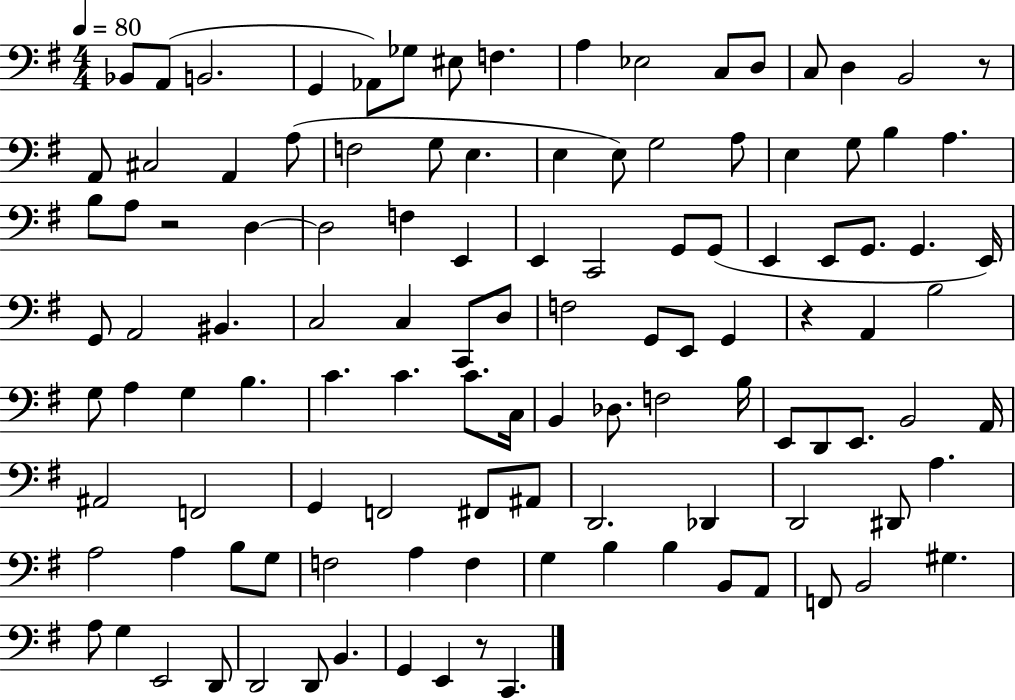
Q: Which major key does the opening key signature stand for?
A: G major